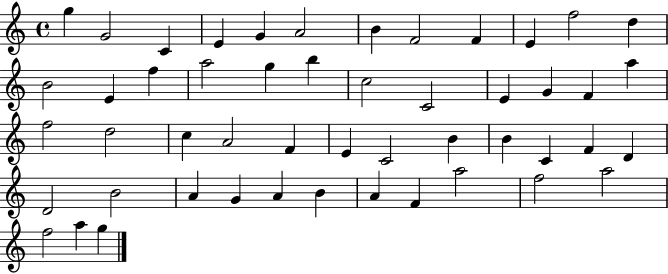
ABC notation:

X:1
T:
M:C
L:1/8
K:C
g2 G4 C2 | E2 G2 A4 | B2 F4 F2 | E2 f4 d2 |
B4 E2 f2 | a4 g2 b2 | c4 C4 | E2 G2 F2 a2 |
f4 d4 | c2 A4 F2 | E2 C4 B2 | B2 C2 F2 D2 |
D4 B4 | A2 G2 A2 B2 | A2 F2 a4 | f4 a4 |
f4 a2 g2 |]